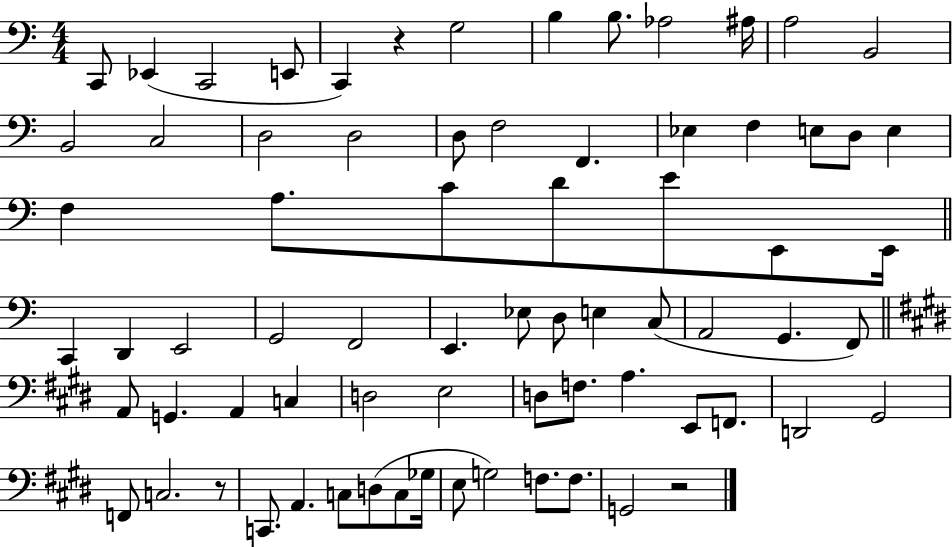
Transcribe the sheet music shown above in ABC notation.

X:1
T:
M:4/4
L:1/8
K:C clef=bass
C,, (_E,,2 C,,4 =E,, | C,,2) z2 G,4 | B,2 B,3/2 _A,4 ^A,/2 | A,4 B,,4 |
B,,4 C,4 | D,4 D,4 | D, F,4 F,,3 | _E,2 F,2 =E, D, =E,2 |
F,2 A,3/2 C D E E,, E,,/2 ||
K:C clef=bass
C,,2 D,,2 E,,4 | G,,4 F,,4 | E,,3 _E, D, =E,2 (C, | A,,4 G,,3 F,,) ||
K:E clef=bass
A,, =G,,3 A,,2 =C,2 | =D,4 E,4 | =D, =F,3/2 A,3 E,, =F,,3/2 | =D,,4 G,,4 |
=F,, =C,6 z | =C,,3/2 A,,3 =C, (=D, =C, _G,/2 | E, =G,4) =F,3/2 =F,3/2 | =G,,4 z4 |]